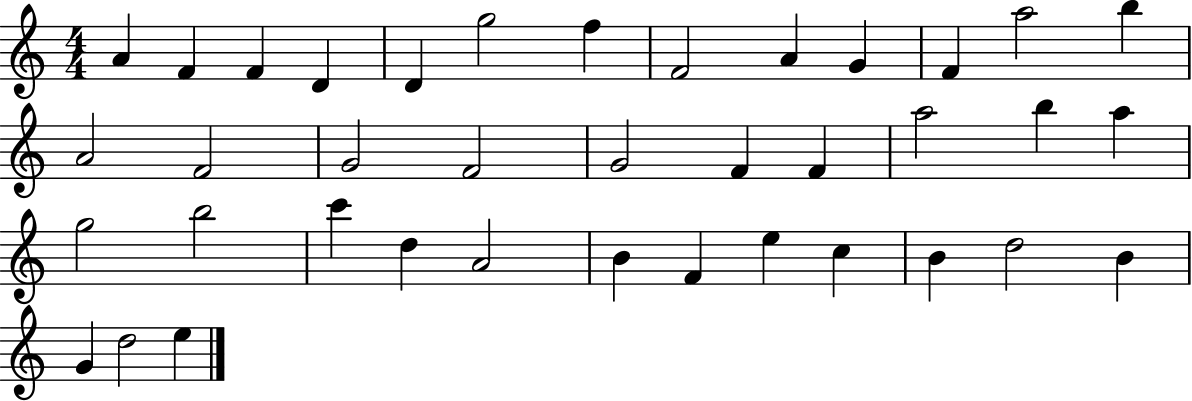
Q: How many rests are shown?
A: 0